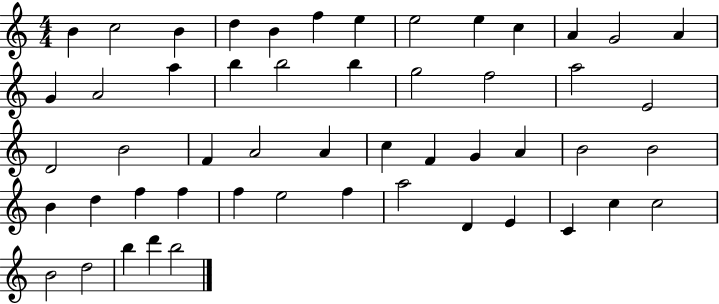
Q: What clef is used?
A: treble